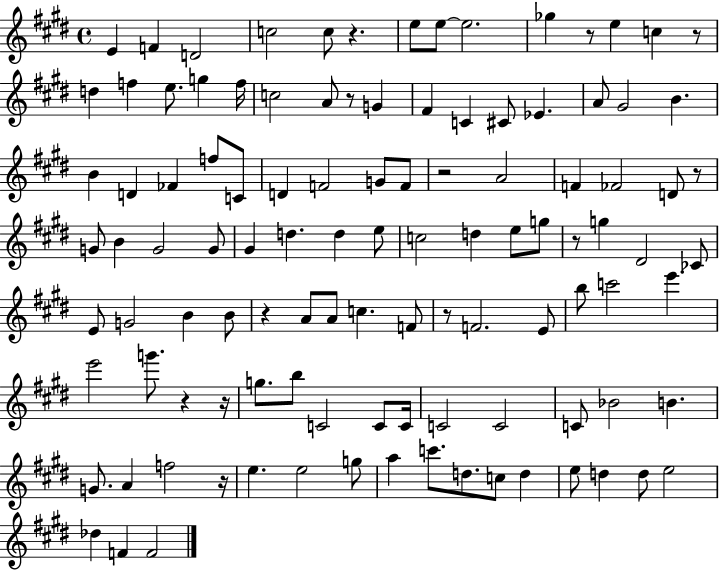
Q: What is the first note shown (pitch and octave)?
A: E4